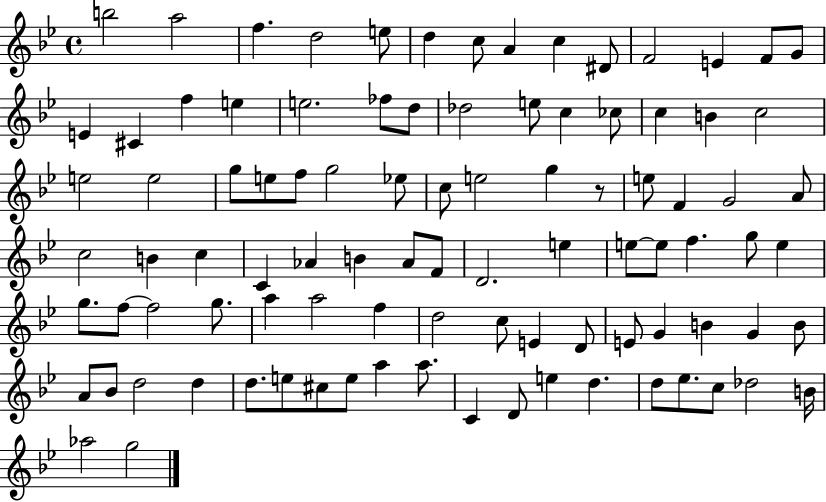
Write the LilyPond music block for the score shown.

{
  \clef treble
  \time 4/4
  \defaultTimeSignature
  \key bes \major
  b''2 a''2 | f''4. d''2 e''8 | d''4 c''8 a'4 c''4 dis'8 | f'2 e'4 f'8 g'8 | \break e'4 cis'4 f''4 e''4 | e''2. fes''8 d''8 | des''2 e''8 c''4 ces''8 | c''4 b'4 c''2 | \break e''2 e''2 | g''8 e''8 f''8 g''2 ees''8 | c''8 e''2 g''4 r8 | e''8 f'4 g'2 a'8 | \break c''2 b'4 c''4 | c'4 aes'4 b'4 aes'8 f'8 | d'2. e''4 | e''8~ e''8 f''4. g''8 e''4 | \break g''8. f''8~ f''2 g''8. | a''4 a''2 f''4 | d''2 c''8 e'4 d'8 | e'8 g'4 b'4 g'4 b'8 | \break a'8 bes'8 d''2 d''4 | d''8. e''8 cis''8 e''8 a''4 a''8. | c'4 d'8 e''4 d''4. | d''8 ees''8. c''8 des''2 b'16 | \break aes''2 g''2 | \bar "|."
}